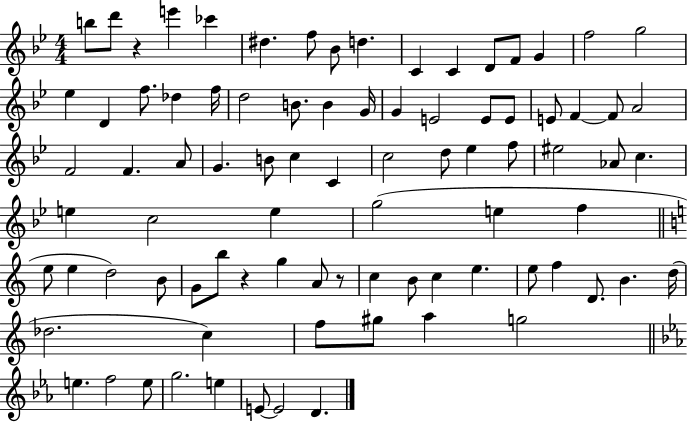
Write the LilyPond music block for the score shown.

{
  \clef treble
  \numericTimeSignature
  \time 4/4
  \key bes \major
  b''8 d'''8 r4 e'''4 ces'''4 | dis''4. f''8 bes'8 d''4. | c'4 c'4 d'8 f'8 g'4 | f''2 g''2 | \break ees''4 d'4 f''8. des''4 f''16 | d''2 b'8. b'4 g'16 | g'4 e'2 e'8 e'8 | e'8 f'4~ f'8 a'2 | \break f'2 f'4. a'8 | g'4. b'8 c''4 c'4 | c''2 d''8 ees''4 f''8 | eis''2 aes'8 c''4. | \break e''4 c''2 e''4 | g''2( e''4 f''4 | \bar "||" \break \key a \minor e''8 e''4 d''2) b'8 | g'8 b''8 r4 g''4 a'8 r8 | c''4 b'8 c''4 e''4. | e''8 f''4 d'8. b'4. d''16( | \break des''2. c''4) | f''8 gis''8 a''4 g''2 | \bar "||" \break \key ees \major e''4. f''2 e''8 | g''2. e''4 | e'8~ e'2 d'4. | \bar "|."
}